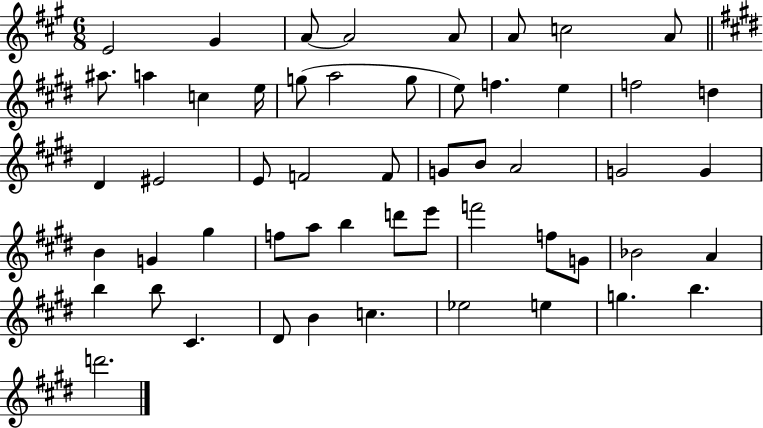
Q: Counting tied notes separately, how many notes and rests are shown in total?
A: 54